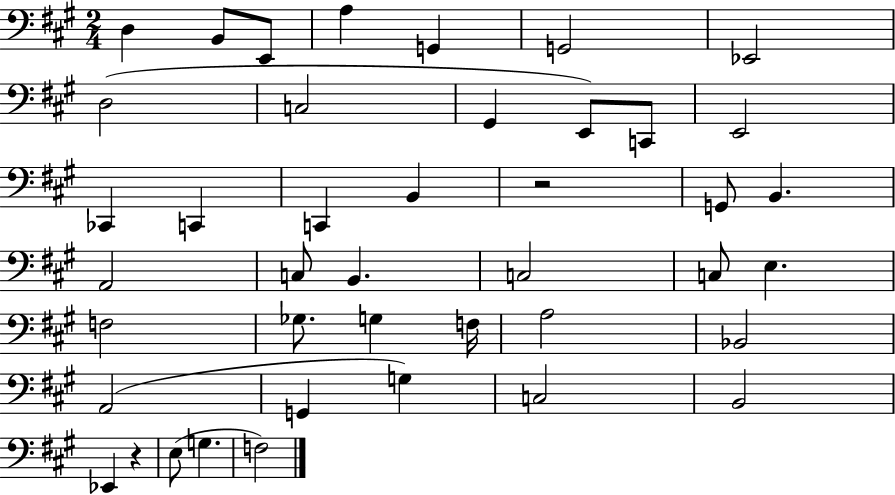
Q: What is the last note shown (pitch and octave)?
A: F3